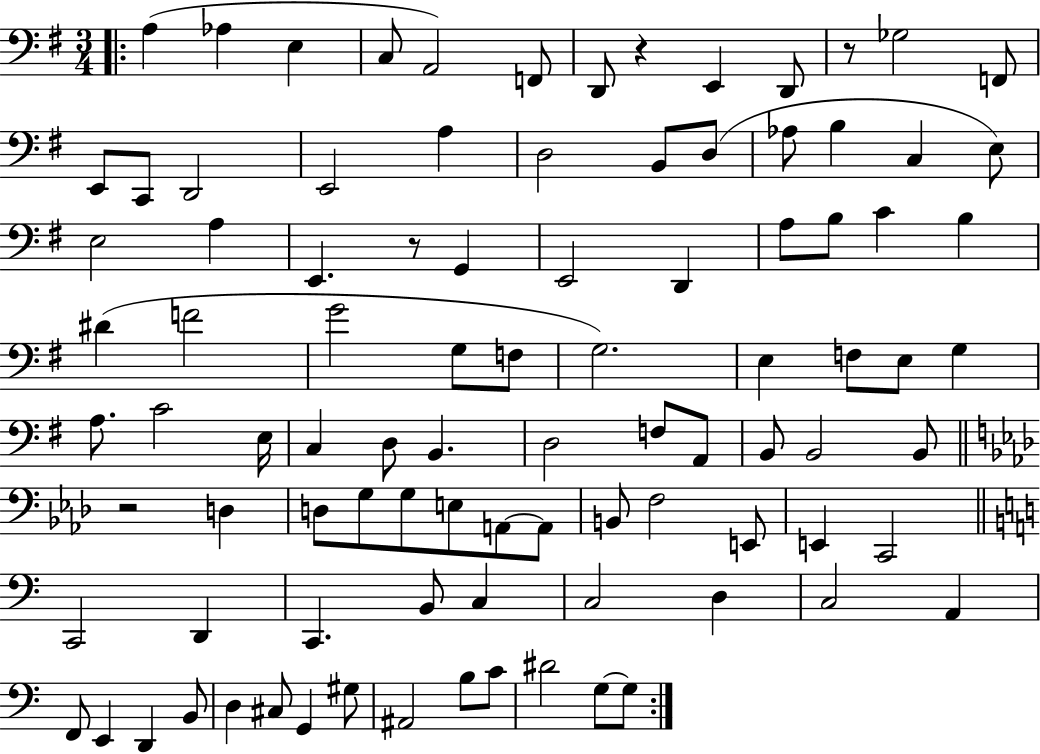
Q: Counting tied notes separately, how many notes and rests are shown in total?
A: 94